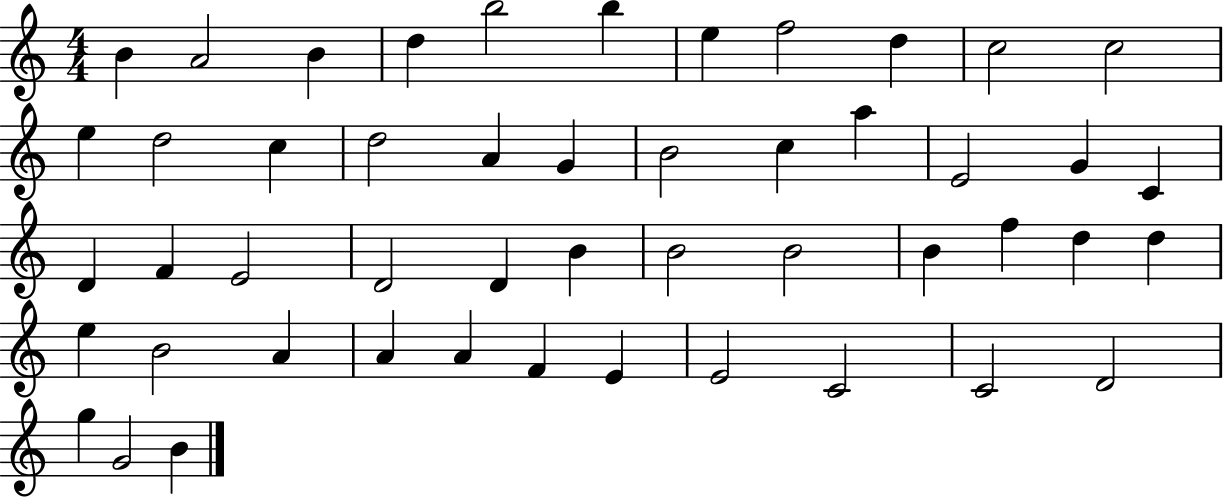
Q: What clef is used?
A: treble